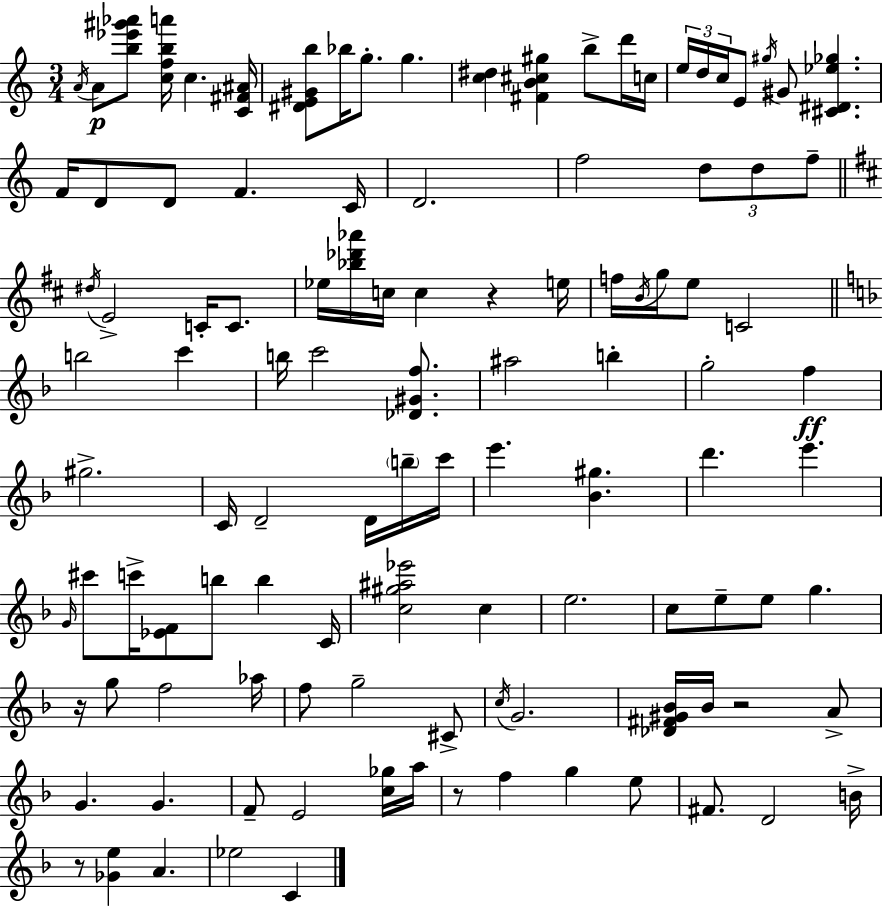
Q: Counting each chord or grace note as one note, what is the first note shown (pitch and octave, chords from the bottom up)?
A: A4